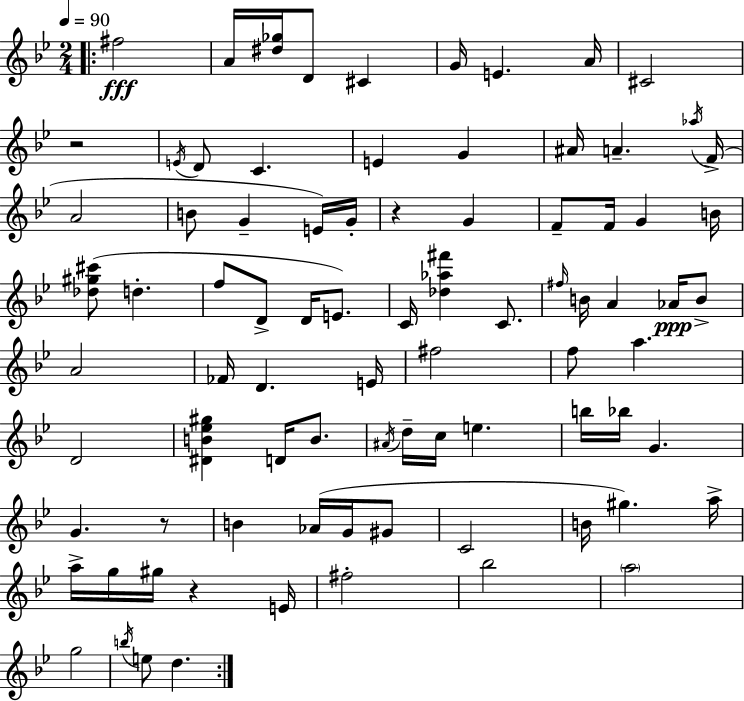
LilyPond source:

{
  \clef treble
  \numericTimeSignature
  \time 2/4
  \key g \minor
  \tempo 4 = 90
  \repeat volta 2 { \bar ".|:" fis''2\fff | a'16 <dis'' ges''>16 d'8 cis'4 | g'16 e'4. a'16 | cis'2 | \break r2 | \acciaccatura { e'16 } d'8 c'4. | e'4 g'4 | ais'16 a'4.-- \acciaccatura { aes''16 } f'16->( | \break a'2 | b'8 g'4-- e'16) g'16-. | r4 g'4 | f'8-- f'16 g'4 b'16 | \break <des'' gis'' cis'''>8( d''4.-. | f''8 d'8-> d'16 e'8.) | c'16 <des'' aes'' fis'''>4 c'8. | \grace { fis''16 } b'16 a'4 aes'16\ppp b'8-> | \break a'2 | fes'16 d'4. e'16 | fis''2 | f''8 a''4. | \break d'2 | <dis' b' ees'' gis''>4 d'16 b'8. | \acciaccatura { ais'16 } d''16-- c''16 e''4. | b''16 bes''16 g'4. | \break g'4. r8 | b'4 aes'16( g'16 gis'8 | c'2 | b'16 gis''4.) a''16-> | \break a''16-> g''16 gis''16 r4 e'16 | fis''2-. | bes''2 | \parenthesize a''2 | \break g''2 | \acciaccatura { b''16 } e''8 d''4. | }
}